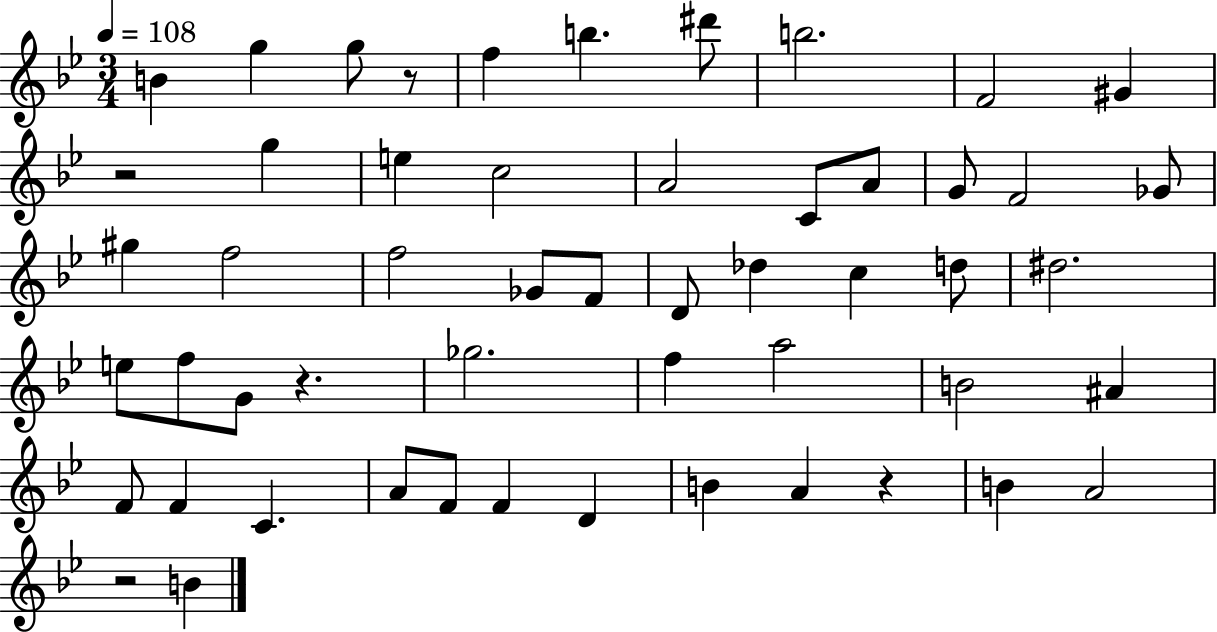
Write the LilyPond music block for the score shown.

{
  \clef treble
  \numericTimeSignature
  \time 3/4
  \key bes \major
  \tempo 4 = 108
  b'4 g''4 g''8 r8 | f''4 b''4. dis'''8 | b''2. | f'2 gis'4 | \break r2 g''4 | e''4 c''2 | a'2 c'8 a'8 | g'8 f'2 ges'8 | \break gis''4 f''2 | f''2 ges'8 f'8 | d'8 des''4 c''4 d''8 | dis''2. | \break e''8 f''8 g'8 r4. | ges''2. | f''4 a''2 | b'2 ais'4 | \break f'8 f'4 c'4. | a'8 f'8 f'4 d'4 | b'4 a'4 r4 | b'4 a'2 | \break r2 b'4 | \bar "|."
}